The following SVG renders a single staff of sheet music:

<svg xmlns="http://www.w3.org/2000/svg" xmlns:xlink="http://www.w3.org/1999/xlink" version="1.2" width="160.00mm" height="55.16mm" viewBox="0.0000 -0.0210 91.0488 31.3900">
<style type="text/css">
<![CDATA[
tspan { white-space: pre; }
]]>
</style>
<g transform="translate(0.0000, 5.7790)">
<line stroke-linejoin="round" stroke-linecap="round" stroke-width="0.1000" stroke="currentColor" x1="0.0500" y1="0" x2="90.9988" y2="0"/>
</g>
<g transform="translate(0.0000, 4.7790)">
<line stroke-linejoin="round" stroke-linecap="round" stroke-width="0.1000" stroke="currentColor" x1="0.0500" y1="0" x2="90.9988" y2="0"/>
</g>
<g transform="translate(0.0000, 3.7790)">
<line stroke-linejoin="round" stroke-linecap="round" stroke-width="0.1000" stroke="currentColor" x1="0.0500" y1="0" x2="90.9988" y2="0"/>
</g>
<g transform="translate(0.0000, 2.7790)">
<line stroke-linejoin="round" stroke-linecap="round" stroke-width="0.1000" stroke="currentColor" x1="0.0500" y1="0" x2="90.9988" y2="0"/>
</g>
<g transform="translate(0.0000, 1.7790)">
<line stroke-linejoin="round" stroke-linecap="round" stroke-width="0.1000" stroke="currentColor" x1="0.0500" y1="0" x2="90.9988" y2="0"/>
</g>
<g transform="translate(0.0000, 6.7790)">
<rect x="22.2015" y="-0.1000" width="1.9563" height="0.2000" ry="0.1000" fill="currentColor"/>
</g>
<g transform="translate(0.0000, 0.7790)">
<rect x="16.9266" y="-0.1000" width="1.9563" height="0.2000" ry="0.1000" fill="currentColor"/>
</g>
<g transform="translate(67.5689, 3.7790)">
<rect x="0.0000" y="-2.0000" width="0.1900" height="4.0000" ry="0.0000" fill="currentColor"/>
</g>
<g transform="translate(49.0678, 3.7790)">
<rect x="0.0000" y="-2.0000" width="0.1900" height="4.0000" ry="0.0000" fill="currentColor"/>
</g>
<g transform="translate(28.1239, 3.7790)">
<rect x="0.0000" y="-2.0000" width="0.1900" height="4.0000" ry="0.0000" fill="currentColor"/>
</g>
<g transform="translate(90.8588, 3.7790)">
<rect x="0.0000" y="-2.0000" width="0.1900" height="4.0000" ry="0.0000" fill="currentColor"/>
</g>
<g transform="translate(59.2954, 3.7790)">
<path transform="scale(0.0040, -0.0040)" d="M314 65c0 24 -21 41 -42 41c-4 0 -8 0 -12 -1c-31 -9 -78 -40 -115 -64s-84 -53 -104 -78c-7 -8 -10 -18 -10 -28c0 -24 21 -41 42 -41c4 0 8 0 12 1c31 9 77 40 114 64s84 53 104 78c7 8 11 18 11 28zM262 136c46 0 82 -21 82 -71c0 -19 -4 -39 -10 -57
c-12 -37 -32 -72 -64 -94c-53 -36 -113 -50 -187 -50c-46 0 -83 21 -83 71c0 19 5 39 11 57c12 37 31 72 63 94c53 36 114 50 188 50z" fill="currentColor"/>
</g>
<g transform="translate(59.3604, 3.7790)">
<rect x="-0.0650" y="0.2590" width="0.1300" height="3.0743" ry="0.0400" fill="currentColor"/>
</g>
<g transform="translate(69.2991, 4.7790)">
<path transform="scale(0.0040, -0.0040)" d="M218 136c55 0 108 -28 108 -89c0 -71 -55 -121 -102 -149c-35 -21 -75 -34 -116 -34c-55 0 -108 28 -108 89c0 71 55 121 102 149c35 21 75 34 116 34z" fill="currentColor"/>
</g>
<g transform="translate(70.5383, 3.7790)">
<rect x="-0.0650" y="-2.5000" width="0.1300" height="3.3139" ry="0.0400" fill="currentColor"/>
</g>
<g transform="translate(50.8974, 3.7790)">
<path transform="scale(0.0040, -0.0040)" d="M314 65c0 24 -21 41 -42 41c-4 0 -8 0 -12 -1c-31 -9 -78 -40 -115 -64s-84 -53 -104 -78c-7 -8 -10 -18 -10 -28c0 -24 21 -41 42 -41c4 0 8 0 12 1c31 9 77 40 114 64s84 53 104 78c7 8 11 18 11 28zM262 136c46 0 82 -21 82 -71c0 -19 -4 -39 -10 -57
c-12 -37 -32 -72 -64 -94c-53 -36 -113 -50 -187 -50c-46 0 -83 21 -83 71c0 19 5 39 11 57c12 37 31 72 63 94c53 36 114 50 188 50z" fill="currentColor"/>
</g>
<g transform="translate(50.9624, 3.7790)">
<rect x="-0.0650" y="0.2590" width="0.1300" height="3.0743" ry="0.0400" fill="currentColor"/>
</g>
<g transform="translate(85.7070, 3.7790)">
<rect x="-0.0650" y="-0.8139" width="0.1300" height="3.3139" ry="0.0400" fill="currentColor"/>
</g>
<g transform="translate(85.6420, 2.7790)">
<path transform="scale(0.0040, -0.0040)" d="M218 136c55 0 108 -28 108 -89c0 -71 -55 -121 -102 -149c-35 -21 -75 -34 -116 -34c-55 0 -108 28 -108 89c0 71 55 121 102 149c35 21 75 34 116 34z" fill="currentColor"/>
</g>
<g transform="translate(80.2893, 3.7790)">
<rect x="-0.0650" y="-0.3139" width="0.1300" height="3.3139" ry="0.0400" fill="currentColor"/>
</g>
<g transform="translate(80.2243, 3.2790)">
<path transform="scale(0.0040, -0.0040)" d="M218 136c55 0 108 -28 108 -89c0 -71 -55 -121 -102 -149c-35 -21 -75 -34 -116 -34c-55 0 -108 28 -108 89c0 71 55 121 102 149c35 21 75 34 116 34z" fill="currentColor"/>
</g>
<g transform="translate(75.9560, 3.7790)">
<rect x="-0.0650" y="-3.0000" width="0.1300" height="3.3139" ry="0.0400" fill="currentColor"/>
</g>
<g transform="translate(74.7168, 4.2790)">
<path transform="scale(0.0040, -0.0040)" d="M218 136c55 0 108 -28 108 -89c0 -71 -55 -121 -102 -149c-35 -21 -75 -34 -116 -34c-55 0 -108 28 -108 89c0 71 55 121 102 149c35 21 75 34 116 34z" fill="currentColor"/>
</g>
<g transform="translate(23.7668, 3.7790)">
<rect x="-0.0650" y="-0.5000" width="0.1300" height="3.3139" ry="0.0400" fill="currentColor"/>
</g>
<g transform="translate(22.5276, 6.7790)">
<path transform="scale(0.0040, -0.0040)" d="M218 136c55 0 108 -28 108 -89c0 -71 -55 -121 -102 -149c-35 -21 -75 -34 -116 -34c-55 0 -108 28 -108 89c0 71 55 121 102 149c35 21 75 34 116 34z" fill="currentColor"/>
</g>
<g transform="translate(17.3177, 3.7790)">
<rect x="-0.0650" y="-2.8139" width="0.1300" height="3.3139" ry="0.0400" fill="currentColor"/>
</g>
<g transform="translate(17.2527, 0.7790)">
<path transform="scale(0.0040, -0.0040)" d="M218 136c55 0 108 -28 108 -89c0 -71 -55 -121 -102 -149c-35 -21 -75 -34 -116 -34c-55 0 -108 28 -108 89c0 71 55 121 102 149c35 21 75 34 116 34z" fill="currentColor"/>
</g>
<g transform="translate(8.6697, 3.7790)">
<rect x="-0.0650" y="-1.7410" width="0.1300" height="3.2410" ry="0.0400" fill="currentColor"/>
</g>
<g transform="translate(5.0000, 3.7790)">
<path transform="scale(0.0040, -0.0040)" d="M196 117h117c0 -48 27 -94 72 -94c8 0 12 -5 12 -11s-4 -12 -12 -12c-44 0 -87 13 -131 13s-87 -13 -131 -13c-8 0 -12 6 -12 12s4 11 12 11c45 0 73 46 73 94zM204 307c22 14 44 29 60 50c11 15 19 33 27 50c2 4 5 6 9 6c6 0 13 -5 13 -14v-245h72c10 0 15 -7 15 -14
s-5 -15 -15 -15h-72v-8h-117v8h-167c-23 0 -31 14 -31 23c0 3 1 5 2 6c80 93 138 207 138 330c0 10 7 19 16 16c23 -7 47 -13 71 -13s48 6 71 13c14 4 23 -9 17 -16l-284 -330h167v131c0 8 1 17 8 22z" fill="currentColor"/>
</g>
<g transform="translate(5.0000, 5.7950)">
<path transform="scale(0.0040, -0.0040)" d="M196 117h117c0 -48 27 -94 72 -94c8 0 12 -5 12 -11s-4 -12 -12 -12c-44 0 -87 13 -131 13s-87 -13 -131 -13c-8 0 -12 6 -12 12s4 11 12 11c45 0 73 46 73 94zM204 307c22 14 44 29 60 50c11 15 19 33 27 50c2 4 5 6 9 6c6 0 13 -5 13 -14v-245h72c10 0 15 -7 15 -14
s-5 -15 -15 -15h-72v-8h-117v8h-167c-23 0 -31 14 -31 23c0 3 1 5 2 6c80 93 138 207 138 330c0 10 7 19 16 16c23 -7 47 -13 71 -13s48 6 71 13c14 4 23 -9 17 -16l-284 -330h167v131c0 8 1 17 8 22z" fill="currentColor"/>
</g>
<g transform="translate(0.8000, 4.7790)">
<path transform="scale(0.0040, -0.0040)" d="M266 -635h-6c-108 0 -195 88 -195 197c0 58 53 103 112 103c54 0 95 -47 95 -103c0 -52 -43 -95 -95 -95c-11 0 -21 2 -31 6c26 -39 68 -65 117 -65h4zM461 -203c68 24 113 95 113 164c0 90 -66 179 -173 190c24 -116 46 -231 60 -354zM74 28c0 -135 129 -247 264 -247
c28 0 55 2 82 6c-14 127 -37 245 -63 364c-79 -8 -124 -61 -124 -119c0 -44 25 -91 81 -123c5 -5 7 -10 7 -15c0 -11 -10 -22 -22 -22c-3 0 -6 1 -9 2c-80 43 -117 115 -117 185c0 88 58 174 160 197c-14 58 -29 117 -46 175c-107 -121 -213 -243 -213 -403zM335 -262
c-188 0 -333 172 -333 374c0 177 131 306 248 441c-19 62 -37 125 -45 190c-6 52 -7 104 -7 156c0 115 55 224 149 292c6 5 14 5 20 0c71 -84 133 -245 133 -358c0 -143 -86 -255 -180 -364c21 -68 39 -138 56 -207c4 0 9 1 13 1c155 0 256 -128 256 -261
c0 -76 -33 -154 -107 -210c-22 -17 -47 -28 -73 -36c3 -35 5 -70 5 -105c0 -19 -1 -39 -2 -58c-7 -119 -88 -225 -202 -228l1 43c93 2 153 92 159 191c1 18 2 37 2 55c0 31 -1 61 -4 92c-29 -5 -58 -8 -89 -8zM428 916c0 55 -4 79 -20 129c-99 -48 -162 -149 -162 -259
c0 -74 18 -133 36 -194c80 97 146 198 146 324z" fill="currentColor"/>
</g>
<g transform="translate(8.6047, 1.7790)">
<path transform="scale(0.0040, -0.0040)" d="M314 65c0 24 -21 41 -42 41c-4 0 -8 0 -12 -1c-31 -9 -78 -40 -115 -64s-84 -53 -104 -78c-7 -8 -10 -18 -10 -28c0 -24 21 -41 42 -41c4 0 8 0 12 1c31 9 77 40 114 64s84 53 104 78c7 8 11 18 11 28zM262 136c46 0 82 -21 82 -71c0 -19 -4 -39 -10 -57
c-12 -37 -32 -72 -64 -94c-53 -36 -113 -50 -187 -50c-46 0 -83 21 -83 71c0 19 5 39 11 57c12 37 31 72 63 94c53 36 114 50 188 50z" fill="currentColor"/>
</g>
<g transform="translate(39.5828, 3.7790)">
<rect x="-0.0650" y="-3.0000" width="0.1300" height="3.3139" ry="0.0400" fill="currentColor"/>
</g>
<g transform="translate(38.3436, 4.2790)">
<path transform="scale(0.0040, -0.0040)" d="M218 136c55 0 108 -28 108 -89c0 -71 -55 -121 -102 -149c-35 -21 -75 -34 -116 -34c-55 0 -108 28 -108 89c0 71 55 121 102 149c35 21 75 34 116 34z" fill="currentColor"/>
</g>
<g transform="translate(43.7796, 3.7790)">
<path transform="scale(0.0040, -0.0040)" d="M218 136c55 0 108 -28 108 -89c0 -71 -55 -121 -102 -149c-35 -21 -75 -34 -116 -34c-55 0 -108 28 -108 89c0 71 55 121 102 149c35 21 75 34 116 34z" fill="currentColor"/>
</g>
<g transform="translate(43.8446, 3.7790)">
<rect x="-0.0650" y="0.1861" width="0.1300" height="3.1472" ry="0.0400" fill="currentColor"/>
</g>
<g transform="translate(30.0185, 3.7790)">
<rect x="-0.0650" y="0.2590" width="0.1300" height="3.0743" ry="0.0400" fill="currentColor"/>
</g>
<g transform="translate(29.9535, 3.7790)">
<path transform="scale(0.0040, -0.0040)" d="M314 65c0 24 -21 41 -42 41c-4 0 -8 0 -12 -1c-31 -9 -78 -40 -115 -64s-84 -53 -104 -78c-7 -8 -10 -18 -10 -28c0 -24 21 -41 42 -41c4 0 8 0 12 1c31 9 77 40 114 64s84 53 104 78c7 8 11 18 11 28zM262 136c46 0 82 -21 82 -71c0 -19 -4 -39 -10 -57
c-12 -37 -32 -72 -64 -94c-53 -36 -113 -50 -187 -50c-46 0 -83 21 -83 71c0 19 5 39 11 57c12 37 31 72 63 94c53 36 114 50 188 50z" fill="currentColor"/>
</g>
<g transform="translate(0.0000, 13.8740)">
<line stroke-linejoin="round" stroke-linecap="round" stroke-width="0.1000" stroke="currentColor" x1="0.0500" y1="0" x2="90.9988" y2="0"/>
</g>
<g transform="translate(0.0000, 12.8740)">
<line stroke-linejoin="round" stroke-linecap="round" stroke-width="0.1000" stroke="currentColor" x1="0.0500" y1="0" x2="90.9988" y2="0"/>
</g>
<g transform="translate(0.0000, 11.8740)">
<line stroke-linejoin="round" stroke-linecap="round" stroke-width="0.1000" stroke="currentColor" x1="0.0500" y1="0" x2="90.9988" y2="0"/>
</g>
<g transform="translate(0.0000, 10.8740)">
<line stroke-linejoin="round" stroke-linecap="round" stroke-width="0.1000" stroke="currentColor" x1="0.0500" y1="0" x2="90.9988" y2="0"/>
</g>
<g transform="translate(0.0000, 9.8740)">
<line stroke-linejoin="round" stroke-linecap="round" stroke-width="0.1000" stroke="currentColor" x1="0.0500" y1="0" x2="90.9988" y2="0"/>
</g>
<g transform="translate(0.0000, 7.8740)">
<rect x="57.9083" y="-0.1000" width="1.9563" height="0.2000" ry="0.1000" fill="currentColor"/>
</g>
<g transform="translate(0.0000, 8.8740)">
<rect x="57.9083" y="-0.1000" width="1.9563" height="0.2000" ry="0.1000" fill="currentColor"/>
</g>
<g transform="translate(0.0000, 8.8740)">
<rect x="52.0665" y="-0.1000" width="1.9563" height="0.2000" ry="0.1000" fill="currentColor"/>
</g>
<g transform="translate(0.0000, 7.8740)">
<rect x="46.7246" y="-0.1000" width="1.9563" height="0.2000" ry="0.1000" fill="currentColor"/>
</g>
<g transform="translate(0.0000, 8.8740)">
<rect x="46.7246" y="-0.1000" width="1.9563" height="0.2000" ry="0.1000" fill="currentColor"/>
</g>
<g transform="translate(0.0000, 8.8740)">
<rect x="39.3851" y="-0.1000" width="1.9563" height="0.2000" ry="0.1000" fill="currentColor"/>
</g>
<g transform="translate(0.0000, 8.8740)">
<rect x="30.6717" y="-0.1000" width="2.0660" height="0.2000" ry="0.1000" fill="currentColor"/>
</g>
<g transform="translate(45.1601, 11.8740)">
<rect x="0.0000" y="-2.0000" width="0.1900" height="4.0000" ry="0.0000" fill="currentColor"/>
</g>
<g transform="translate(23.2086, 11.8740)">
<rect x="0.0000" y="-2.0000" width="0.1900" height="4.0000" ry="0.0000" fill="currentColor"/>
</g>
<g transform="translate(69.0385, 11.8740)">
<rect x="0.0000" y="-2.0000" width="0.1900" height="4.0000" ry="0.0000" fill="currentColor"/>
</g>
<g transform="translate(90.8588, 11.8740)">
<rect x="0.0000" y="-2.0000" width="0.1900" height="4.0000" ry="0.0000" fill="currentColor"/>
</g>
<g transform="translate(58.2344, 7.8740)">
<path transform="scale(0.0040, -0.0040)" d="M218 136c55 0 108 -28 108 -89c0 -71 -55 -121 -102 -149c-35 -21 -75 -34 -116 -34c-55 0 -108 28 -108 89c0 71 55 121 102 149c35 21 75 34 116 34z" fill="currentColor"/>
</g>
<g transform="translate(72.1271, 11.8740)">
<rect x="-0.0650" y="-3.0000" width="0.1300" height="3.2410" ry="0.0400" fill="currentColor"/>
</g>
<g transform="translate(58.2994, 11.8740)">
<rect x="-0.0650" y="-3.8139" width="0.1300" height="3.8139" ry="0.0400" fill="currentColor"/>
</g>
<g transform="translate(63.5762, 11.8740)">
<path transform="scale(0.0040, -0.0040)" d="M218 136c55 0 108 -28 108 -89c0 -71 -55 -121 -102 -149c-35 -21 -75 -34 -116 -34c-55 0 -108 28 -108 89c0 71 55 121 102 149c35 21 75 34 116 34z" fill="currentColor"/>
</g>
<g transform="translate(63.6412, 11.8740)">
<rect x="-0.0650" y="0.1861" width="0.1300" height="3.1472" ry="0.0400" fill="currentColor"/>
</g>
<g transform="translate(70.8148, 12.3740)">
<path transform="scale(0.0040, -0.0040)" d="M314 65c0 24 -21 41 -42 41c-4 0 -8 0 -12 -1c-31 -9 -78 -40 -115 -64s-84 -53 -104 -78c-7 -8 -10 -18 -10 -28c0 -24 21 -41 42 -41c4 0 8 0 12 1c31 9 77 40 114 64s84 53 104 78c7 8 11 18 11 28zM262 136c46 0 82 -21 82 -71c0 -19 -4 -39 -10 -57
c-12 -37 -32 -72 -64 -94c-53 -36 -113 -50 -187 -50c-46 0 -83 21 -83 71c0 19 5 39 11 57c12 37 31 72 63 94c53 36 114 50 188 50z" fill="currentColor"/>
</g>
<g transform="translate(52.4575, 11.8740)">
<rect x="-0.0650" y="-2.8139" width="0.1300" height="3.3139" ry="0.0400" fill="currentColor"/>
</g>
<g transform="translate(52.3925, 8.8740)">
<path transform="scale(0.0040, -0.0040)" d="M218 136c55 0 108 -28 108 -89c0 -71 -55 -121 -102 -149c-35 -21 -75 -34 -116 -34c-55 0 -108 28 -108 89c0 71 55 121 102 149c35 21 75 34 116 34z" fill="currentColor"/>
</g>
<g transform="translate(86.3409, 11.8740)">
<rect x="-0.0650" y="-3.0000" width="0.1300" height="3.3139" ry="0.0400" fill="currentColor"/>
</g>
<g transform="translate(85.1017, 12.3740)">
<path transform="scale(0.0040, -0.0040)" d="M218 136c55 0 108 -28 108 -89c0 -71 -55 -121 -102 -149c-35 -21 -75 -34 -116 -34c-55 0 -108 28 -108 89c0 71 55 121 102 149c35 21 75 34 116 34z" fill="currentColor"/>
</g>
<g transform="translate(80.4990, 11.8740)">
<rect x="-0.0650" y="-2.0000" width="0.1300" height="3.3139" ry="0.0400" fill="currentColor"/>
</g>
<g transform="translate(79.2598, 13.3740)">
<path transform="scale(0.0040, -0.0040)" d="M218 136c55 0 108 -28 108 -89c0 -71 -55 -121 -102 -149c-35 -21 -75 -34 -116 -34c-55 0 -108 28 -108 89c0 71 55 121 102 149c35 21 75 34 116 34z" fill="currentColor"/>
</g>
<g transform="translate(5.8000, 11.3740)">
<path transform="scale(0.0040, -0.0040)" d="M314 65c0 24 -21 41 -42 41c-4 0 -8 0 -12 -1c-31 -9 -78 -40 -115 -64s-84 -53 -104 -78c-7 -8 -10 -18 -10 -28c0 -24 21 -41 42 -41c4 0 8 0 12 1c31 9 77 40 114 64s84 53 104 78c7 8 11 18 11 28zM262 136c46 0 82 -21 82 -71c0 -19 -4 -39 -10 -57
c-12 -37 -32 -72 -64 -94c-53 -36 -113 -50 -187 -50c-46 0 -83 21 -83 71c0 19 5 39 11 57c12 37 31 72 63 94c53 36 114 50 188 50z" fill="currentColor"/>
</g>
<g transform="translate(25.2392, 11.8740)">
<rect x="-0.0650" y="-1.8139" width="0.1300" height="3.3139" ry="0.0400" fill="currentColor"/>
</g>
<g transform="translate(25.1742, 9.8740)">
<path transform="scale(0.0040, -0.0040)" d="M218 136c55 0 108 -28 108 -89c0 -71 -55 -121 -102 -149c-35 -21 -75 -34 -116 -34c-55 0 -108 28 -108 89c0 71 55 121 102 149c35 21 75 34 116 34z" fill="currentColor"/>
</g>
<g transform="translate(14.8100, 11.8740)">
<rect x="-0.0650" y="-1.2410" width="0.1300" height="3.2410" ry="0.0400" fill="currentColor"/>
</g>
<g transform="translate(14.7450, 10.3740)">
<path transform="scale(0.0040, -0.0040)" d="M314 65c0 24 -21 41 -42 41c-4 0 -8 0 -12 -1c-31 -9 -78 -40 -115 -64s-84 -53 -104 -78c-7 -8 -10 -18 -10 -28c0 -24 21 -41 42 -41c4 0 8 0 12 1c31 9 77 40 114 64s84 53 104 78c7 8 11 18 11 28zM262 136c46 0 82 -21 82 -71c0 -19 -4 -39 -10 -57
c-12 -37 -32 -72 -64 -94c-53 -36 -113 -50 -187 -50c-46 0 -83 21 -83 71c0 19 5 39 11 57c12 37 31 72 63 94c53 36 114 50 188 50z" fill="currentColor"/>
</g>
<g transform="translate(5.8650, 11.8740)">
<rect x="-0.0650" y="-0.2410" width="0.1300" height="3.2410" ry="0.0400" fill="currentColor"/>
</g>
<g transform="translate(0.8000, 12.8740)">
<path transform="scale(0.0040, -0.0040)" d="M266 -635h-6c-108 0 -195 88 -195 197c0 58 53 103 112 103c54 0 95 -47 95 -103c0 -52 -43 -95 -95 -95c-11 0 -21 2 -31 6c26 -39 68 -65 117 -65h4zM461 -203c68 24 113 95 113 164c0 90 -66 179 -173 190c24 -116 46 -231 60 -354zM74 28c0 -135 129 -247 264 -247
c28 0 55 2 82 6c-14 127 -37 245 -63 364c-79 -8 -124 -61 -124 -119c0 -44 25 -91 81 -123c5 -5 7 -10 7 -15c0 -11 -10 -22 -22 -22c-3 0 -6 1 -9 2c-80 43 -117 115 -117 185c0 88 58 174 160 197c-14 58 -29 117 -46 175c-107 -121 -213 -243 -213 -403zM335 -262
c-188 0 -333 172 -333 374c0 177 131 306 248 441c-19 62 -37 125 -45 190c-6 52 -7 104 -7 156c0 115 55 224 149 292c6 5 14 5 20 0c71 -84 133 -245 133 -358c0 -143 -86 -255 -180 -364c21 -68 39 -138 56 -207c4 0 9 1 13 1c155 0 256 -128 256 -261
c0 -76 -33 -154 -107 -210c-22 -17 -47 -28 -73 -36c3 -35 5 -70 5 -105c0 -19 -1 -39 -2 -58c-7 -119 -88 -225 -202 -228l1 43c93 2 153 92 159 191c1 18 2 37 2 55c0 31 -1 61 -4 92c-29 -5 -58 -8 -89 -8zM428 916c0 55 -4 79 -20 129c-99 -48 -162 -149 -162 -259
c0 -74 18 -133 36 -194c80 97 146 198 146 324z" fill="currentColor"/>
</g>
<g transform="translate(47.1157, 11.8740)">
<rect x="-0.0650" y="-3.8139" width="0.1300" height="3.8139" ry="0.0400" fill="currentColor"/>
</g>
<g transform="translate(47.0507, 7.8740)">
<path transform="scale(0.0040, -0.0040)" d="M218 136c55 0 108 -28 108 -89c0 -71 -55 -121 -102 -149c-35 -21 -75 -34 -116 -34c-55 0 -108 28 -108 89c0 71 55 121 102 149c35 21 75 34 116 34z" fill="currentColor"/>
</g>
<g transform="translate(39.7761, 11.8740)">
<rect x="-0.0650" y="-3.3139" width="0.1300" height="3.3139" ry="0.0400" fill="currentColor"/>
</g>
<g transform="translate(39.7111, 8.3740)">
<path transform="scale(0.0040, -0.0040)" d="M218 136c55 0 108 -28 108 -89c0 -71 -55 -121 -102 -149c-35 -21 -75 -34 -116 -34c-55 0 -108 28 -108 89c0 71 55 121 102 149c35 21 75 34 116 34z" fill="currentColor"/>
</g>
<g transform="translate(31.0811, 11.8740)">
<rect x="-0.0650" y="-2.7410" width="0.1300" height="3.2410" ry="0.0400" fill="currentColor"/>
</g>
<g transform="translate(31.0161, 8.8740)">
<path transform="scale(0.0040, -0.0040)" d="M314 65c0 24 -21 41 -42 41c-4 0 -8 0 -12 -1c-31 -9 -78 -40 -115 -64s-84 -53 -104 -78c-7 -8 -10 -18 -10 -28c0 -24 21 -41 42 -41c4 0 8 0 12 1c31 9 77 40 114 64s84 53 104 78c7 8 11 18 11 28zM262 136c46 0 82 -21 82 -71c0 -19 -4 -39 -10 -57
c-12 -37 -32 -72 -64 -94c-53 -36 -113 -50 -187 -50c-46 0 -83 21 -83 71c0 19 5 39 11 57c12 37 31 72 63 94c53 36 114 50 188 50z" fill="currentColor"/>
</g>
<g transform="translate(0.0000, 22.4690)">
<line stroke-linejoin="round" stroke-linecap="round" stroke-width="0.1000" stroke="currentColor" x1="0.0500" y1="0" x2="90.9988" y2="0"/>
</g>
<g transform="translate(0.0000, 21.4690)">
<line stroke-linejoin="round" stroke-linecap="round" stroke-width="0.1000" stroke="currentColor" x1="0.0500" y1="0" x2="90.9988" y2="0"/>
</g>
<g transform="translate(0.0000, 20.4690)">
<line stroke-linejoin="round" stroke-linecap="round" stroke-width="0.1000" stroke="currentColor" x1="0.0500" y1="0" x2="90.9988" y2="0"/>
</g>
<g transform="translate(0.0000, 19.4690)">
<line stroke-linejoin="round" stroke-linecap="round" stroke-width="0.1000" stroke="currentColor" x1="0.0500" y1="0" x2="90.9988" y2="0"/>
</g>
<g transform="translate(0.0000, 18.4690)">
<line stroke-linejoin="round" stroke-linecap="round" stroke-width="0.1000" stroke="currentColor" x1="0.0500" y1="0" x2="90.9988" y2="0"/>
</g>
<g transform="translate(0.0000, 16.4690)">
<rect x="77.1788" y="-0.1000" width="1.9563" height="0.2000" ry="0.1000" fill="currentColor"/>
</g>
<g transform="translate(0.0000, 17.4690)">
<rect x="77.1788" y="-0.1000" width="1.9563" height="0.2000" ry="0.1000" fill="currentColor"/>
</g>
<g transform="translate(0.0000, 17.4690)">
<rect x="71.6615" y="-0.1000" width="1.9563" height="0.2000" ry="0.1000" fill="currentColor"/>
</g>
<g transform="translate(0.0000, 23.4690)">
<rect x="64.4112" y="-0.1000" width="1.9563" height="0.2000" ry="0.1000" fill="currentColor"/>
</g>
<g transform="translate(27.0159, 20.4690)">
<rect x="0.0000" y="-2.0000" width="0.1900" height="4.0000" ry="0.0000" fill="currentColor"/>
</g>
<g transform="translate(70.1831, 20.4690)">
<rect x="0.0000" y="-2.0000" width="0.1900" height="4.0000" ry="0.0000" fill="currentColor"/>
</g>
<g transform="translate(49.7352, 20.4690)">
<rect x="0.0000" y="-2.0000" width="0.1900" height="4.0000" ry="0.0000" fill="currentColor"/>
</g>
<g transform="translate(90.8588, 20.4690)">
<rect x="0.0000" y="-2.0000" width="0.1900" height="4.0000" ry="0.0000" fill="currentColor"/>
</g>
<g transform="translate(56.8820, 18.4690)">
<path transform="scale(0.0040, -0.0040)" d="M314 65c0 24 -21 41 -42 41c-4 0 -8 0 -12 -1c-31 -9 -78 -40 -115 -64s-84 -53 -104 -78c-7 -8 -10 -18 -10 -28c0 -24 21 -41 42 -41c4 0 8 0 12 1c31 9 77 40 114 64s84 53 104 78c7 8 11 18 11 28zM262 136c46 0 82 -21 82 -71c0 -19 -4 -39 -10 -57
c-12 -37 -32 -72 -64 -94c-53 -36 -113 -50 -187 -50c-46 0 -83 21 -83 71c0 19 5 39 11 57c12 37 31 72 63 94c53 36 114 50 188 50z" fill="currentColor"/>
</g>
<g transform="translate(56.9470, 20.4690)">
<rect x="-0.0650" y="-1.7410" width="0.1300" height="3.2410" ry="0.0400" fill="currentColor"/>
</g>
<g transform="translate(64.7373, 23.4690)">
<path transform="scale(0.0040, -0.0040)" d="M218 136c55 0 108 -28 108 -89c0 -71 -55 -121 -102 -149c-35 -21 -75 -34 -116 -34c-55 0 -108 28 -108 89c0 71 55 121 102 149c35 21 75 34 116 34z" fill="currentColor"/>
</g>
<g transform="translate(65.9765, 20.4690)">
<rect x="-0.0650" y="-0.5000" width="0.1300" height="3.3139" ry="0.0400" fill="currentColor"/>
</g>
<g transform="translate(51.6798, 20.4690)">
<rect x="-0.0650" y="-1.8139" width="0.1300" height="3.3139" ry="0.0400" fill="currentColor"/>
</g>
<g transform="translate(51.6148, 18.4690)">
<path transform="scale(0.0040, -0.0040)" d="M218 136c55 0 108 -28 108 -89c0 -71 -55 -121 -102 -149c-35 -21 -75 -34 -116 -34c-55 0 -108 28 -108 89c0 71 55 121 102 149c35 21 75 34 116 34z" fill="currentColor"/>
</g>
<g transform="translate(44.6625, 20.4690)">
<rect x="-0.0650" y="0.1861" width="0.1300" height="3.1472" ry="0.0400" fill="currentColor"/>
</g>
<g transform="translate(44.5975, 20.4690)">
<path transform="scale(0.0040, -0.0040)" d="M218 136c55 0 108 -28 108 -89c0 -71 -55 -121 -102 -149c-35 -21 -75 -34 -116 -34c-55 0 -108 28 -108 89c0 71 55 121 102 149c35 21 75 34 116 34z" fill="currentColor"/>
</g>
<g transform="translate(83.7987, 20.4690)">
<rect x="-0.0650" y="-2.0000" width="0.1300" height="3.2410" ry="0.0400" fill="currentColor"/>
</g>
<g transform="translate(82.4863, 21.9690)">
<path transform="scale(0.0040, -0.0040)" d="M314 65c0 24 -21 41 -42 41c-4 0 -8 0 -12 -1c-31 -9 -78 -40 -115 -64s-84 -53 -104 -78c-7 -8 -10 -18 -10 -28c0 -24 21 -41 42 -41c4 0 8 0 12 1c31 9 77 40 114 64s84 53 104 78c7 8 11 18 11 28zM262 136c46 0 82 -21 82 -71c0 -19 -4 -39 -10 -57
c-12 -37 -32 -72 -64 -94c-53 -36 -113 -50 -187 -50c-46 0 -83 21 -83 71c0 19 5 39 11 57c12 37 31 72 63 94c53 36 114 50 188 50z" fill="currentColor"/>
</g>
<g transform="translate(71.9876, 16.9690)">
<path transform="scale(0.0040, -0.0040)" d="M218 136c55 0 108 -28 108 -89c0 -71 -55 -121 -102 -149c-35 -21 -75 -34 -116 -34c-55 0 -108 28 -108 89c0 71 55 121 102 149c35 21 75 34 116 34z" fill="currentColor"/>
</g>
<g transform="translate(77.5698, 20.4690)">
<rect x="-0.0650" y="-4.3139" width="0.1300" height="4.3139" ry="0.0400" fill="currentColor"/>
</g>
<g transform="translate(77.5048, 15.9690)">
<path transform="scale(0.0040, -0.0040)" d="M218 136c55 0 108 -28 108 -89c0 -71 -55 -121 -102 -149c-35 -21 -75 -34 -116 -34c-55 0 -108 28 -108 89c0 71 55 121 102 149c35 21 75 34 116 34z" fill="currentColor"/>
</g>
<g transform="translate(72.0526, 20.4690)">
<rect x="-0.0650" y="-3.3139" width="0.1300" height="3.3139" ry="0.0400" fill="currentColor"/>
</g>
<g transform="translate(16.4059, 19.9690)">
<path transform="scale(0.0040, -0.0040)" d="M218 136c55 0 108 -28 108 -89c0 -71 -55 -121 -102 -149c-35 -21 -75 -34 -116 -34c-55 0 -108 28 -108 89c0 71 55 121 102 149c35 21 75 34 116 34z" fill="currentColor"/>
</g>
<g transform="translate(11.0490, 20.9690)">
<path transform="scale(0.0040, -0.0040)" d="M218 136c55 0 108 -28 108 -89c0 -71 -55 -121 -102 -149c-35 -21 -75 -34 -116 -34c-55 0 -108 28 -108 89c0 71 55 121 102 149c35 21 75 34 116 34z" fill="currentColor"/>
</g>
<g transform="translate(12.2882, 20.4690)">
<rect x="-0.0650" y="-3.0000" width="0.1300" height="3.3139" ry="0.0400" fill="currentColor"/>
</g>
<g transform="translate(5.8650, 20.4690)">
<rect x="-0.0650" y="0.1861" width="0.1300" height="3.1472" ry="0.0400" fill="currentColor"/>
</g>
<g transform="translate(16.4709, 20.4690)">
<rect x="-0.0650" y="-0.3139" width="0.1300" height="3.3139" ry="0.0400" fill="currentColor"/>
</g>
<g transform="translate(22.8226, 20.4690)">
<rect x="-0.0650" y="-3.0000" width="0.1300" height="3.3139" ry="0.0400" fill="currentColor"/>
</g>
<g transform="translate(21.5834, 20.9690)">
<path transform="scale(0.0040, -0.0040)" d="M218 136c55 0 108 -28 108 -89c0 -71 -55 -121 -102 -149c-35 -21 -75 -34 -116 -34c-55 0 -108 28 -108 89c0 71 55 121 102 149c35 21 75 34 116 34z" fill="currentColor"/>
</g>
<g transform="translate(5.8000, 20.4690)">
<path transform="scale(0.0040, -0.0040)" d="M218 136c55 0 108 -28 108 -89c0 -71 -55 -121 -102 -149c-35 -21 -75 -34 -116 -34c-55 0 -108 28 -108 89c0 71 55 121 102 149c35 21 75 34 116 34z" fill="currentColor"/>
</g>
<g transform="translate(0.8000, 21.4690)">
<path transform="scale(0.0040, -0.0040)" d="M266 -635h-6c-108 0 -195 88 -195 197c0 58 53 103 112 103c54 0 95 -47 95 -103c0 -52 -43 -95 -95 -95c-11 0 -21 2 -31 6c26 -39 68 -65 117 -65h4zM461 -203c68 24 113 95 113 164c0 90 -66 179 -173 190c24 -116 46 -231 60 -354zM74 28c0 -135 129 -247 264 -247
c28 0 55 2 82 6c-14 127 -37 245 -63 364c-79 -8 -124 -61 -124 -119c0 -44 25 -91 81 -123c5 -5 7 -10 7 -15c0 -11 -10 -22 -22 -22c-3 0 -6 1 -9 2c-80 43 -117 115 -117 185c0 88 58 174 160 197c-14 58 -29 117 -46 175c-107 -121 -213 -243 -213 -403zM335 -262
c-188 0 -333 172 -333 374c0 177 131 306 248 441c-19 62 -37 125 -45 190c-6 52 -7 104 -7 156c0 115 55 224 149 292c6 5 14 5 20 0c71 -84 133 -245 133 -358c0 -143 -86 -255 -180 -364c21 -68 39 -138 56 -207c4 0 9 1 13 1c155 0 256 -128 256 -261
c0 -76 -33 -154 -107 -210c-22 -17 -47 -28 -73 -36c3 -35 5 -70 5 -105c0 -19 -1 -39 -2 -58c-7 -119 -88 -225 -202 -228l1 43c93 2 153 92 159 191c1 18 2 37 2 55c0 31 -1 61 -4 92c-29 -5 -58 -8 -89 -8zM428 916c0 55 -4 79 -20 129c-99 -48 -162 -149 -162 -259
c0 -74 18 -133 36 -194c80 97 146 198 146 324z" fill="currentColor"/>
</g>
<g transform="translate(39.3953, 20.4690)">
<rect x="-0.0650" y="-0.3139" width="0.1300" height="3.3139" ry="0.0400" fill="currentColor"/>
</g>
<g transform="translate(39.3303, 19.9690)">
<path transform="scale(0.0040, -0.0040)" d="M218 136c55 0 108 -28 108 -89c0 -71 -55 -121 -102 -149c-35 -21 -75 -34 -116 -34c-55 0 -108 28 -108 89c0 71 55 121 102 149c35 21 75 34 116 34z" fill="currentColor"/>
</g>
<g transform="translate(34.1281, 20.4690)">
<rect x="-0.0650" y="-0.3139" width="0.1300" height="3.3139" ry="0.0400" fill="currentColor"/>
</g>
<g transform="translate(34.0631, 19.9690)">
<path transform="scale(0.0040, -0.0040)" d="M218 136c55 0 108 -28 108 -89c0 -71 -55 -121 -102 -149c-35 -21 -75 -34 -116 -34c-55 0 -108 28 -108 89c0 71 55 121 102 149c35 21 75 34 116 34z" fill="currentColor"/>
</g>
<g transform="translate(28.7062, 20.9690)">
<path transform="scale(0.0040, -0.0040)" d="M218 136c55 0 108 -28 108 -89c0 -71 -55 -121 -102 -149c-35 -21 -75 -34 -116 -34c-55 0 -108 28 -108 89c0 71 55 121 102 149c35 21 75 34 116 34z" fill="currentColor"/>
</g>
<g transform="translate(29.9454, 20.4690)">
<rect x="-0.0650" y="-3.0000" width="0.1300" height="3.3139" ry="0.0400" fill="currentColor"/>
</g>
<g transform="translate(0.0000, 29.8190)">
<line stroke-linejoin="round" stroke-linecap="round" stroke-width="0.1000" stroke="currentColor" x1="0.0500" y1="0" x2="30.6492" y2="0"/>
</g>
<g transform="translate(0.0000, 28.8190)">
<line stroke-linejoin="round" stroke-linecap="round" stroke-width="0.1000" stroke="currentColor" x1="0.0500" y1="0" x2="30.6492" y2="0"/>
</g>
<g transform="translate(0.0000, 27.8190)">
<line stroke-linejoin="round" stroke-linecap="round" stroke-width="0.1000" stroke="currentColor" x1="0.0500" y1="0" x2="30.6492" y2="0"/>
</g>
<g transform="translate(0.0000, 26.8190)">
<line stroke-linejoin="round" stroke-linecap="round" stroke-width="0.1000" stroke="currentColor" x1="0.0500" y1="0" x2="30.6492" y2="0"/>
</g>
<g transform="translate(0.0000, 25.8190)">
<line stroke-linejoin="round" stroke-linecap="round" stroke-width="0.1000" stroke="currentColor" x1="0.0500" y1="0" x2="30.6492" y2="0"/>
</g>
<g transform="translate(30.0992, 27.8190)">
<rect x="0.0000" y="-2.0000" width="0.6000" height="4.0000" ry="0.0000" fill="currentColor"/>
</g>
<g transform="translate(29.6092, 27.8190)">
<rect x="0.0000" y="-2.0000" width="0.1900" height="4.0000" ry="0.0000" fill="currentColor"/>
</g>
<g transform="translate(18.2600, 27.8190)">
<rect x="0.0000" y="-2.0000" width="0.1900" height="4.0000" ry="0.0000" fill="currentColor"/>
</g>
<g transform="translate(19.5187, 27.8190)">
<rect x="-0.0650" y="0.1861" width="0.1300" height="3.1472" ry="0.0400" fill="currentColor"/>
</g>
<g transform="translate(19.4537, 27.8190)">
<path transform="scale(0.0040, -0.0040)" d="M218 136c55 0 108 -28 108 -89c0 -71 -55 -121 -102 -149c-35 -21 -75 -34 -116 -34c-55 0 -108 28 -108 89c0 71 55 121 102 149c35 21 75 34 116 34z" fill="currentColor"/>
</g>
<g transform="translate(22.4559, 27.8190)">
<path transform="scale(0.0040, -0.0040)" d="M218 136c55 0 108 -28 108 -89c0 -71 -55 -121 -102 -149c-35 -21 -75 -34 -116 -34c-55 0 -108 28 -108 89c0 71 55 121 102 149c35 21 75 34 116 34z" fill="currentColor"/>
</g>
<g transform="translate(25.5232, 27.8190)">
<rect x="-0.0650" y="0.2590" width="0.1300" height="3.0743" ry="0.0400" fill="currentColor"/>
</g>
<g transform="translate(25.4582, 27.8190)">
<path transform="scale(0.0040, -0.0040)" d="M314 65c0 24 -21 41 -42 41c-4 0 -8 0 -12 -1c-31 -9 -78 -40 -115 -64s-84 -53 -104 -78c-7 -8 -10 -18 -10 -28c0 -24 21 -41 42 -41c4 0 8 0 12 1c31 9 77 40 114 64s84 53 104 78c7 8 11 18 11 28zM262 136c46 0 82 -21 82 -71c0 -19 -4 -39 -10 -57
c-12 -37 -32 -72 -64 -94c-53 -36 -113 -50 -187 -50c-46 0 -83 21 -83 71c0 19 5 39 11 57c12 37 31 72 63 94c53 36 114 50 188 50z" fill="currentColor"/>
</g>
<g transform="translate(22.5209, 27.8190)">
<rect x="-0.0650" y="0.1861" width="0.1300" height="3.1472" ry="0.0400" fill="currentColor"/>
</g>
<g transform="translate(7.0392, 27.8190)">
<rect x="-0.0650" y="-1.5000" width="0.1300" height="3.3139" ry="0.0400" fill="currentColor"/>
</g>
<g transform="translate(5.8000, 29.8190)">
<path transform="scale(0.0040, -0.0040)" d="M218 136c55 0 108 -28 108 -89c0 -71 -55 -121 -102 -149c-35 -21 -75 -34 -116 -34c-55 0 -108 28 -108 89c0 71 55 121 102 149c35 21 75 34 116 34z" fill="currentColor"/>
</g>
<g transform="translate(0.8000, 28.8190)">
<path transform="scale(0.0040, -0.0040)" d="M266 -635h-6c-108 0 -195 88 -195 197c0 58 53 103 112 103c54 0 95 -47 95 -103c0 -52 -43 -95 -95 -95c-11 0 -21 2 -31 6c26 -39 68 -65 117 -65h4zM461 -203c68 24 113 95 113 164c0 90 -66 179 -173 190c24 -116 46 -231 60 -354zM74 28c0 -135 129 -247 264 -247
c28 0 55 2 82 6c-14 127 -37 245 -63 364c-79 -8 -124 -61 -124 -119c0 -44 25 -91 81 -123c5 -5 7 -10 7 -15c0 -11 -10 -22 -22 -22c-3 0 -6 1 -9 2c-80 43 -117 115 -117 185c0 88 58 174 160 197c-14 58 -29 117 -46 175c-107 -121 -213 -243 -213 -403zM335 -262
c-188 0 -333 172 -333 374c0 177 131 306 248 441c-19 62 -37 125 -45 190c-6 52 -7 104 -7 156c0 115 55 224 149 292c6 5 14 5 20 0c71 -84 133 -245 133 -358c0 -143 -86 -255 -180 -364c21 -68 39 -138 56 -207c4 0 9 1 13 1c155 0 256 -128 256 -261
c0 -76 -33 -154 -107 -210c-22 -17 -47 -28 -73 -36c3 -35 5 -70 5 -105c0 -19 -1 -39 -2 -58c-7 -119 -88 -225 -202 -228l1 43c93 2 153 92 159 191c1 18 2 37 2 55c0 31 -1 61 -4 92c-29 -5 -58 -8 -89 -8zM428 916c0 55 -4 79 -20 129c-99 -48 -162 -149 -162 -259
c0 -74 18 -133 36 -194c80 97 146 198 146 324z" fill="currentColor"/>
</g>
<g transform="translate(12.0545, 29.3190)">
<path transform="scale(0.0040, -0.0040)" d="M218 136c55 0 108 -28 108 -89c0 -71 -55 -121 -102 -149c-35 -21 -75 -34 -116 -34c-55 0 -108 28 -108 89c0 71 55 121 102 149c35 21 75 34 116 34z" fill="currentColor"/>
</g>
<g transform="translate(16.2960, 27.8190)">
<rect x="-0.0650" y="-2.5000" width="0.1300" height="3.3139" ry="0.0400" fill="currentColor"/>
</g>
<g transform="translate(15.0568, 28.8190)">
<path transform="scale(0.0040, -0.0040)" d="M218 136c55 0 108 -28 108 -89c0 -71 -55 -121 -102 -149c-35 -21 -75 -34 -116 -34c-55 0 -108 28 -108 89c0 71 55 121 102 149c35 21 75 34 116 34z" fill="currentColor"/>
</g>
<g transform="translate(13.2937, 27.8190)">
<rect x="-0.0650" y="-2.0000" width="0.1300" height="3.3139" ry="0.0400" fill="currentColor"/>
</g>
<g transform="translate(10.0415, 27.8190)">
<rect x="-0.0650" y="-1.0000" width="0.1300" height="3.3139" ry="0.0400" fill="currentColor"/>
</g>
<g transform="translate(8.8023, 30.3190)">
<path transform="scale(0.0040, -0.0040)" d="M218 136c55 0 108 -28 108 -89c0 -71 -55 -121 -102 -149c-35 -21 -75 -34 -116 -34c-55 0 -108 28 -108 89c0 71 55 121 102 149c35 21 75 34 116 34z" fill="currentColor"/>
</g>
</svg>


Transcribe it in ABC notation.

X:1
T:
M:4/4
L:1/8
K:C
f4 a2 C2 | B4 A2 B2 | B4 B4 | G2 A2 c2 d2 |
c4 e4 | f2 a4 b2 | c'2 a2 c'2 B2 | A4 F2 A2 |
B2 A2 c2 A2 | A2 c2 c2 B2 | f2 f4 C2 | b2 d'2 F4 |
E2 D2 F2 G2 | B2 B2 B4 |]